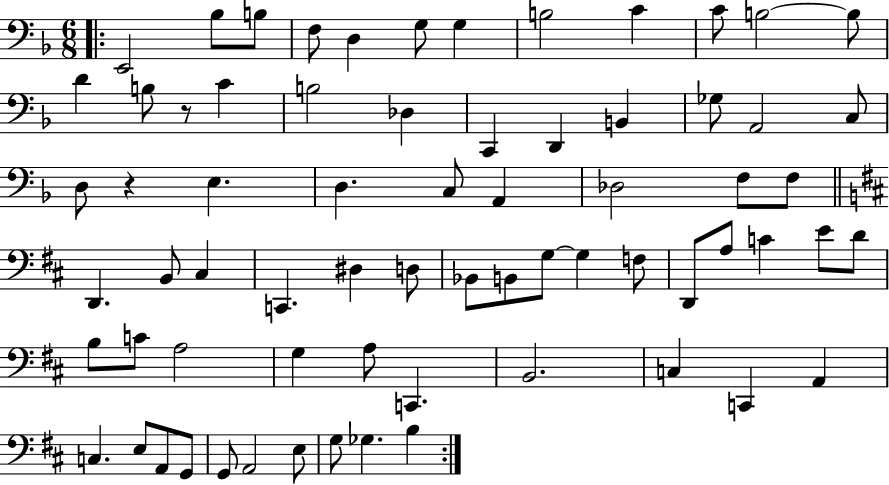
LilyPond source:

{
  \clef bass
  \numericTimeSignature
  \time 6/8
  \key f \major
  \repeat volta 2 { \bar ".|:" e,2 bes8 b8 | f8 d4 g8 g4 | b2 c'4 | c'8 b2~ b8 | \break d'4 b8 r8 c'4 | b2 des4 | c,4 d,4 b,4 | ges8 a,2 c8 | \break d8 r4 e4. | d4. c8 a,4 | des2 f8 f8 | \bar "||" \break \key d \major d,4. b,8 cis4 | c,4. dis4 d8 | bes,8 b,8 g8~ g4 f8 | d,8 a8 c'4 e'8 d'8 | \break b8 c'8 a2 | g4 a8 c,4. | b,2. | c4 c,4 a,4 | \break c4. e8 a,8 g,8 | g,8 a,2 e8 | g8 ges4. b4 | }
}